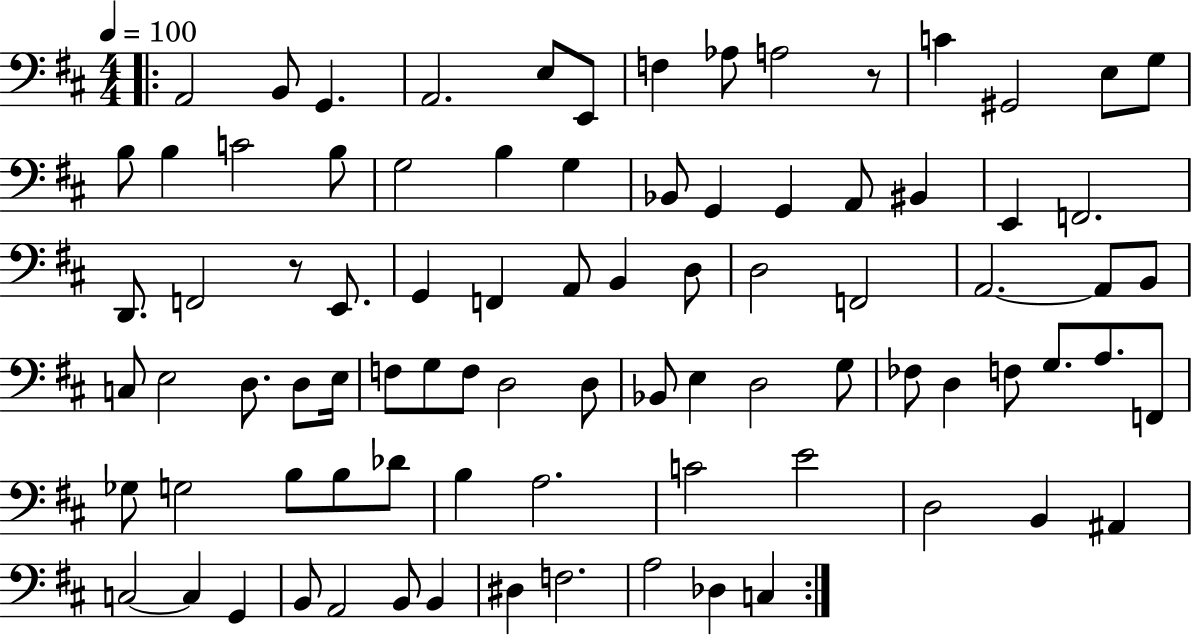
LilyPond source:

{
  \clef bass
  \numericTimeSignature
  \time 4/4
  \key d \major
  \tempo 4 = 100
  \repeat volta 2 { \bar ".|:" a,2 b,8 g,4. | a,2. e8 e,8 | f4 aes8 a2 r8 | c'4 gis,2 e8 g8 | \break b8 b4 c'2 b8 | g2 b4 g4 | bes,8 g,4 g,4 a,8 bis,4 | e,4 f,2. | \break d,8. f,2 r8 e,8. | g,4 f,4 a,8 b,4 d8 | d2 f,2 | a,2.~ a,8 b,8 | \break c8 e2 d8. d8 e16 | f8 g8 f8 d2 d8 | bes,8 e4 d2 g8 | fes8 d4 f8 g8. a8. f,8 | \break ges8 g2 b8 b8 des'8 | b4 a2. | c'2 e'2 | d2 b,4 ais,4 | \break c2~ c4 g,4 | b,8 a,2 b,8 b,4 | dis4 f2. | a2 des4 c4 | \break }
}